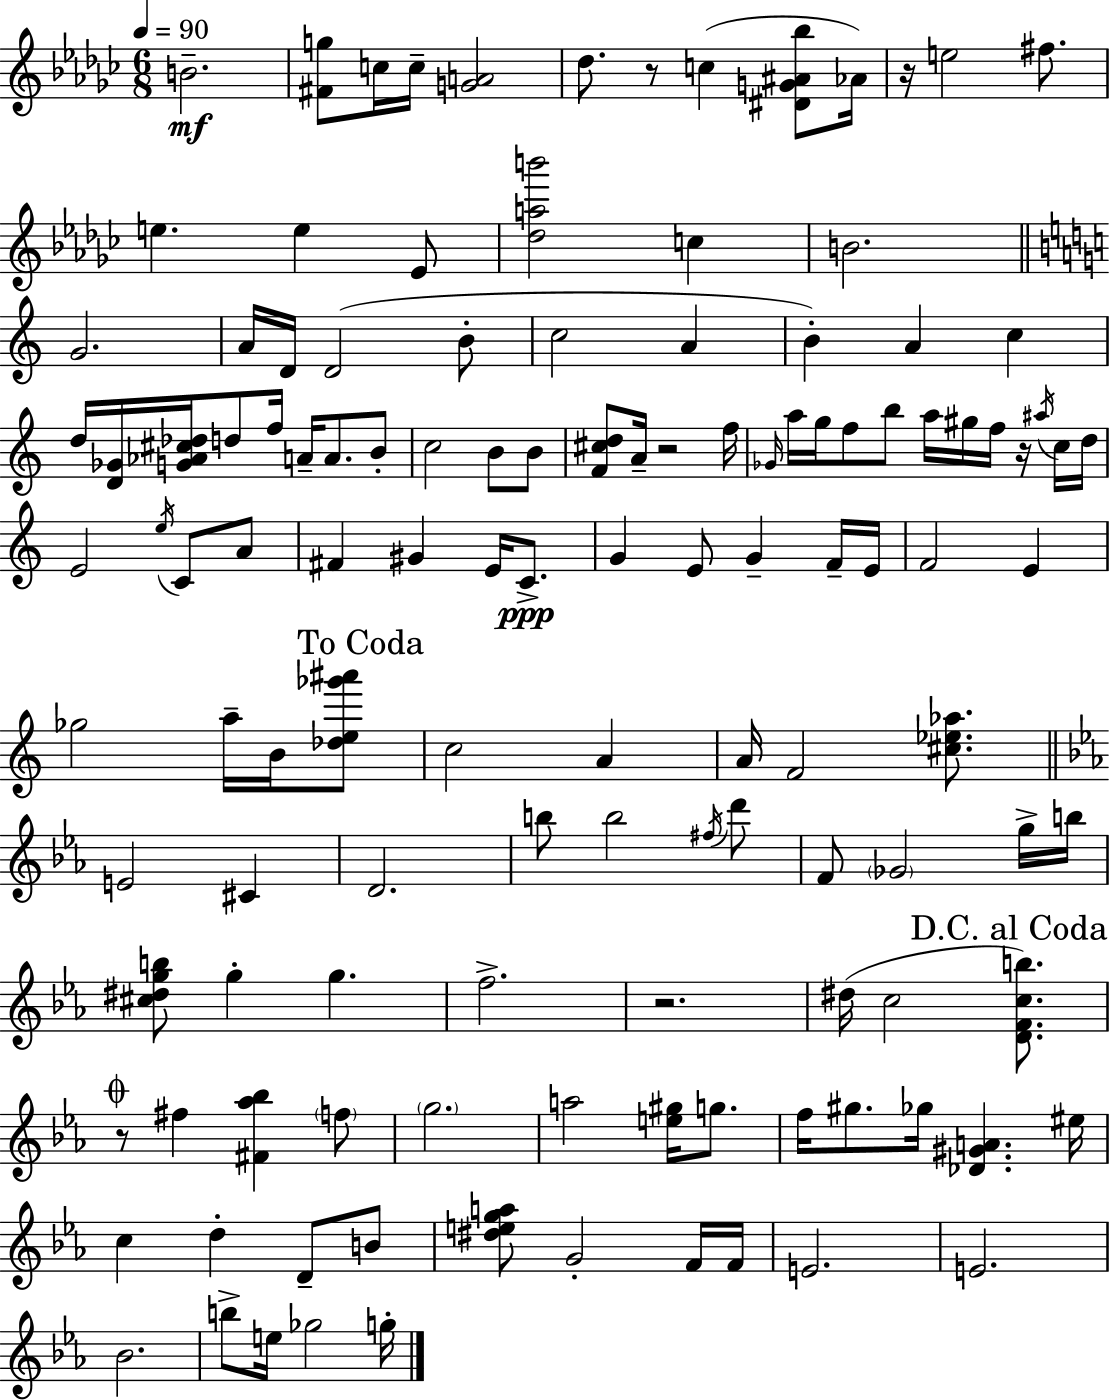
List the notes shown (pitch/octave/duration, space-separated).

B4/h. [F#4,G5]/e C5/s C5/s [G4,A4]/h Db5/e. R/e C5/q [D#4,G4,A#4,Bb5]/e Ab4/s R/s E5/h F#5/e. E5/q. E5/q Eb4/e [Db5,A5,B6]/h C5/q B4/h. G4/h. A4/s D4/s D4/h B4/e C5/h A4/q B4/q A4/q C5/q D5/s [D4,Gb4]/s [G4,Ab4,C#5,Db5]/s D5/e F5/s A4/s A4/e. B4/e C5/h B4/e B4/e [F4,C#5,D5]/e A4/s R/h F5/s {Gb4/s} A5/s G5/s F5/e B5/e A5/s G#5/s F5/s R/s {A#5/s} C5/s D5/s E4/h {E5/s} C4/e A4/e F#4/q G#4/q E4/s C4/e. G4/q E4/e G4/q F4/s E4/s F4/h E4/q Gb5/h A5/s B4/s [Db5,E5,Gb6,A#6]/e C5/h A4/q A4/s F4/h [C#5,Eb5,Ab5]/e. E4/h C#4/q D4/h. B5/e B5/h {F#5/s} D6/e F4/e Gb4/h G5/s B5/s [C#5,D#5,G5,B5]/e G5/q G5/q. F5/h. R/h. D#5/s C5/h [D4,F4,C5,B5]/e. R/e F#5/q [F#4,Ab5,Bb5]/q F5/e G5/h. A5/h [E5,G#5]/s G5/e. F5/s G#5/e. Gb5/s [Db4,G#4,A4]/q. E#5/s C5/q D5/q D4/e B4/e [D#5,E5,G5,A5]/e G4/h F4/s F4/s E4/h. E4/h. Bb4/h. B5/e E5/s Gb5/h G5/s